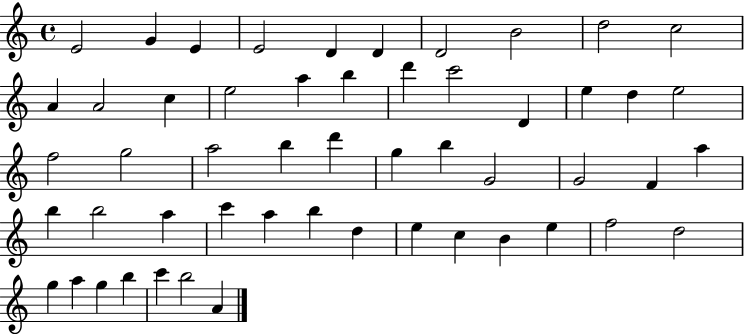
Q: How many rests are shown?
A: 0